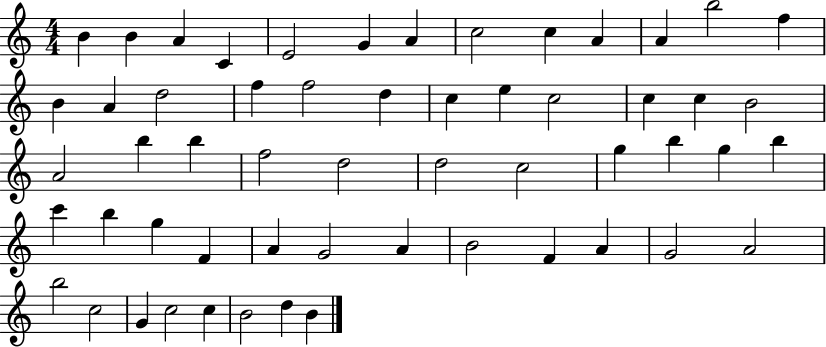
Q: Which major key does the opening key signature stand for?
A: C major